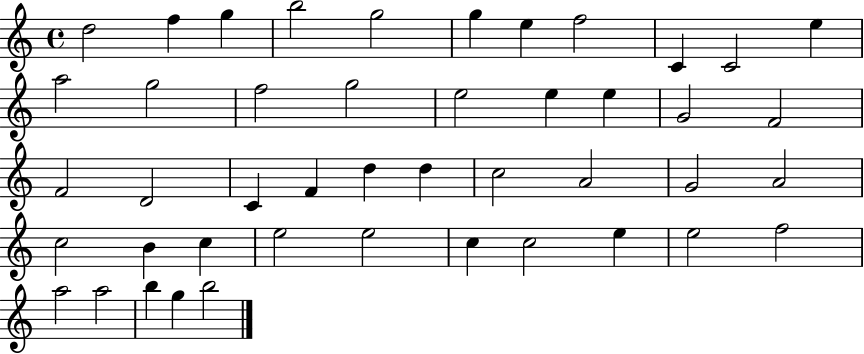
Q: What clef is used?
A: treble